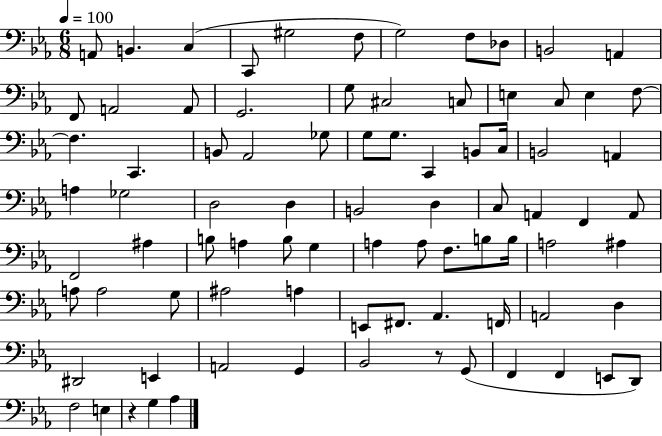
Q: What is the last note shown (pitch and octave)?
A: Ab3